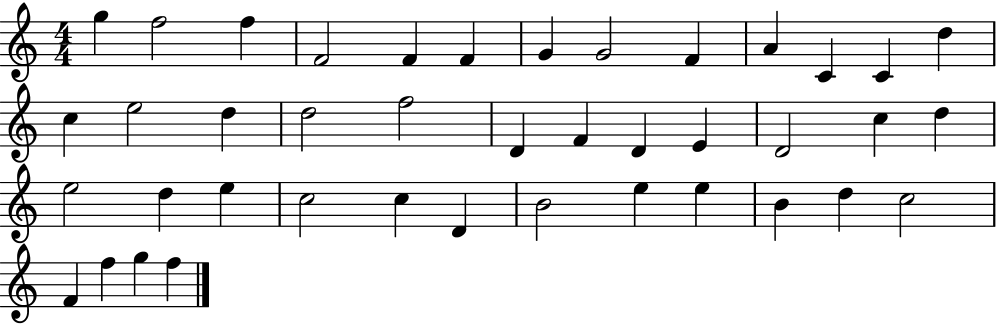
{
  \clef treble
  \numericTimeSignature
  \time 4/4
  \key c \major
  g''4 f''2 f''4 | f'2 f'4 f'4 | g'4 g'2 f'4 | a'4 c'4 c'4 d''4 | \break c''4 e''2 d''4 | d''2 f''2 | d'4 f'4 d'4 e'4 | d'2 c''4 d''4 | \break e''2 d''4 e''4 | c''2 c''4 d'4 | b'2 e''4 e''4 | b'4 d''4 c''2 | \break f'4 f''4 g''4 f''4 | \bar "|."
}